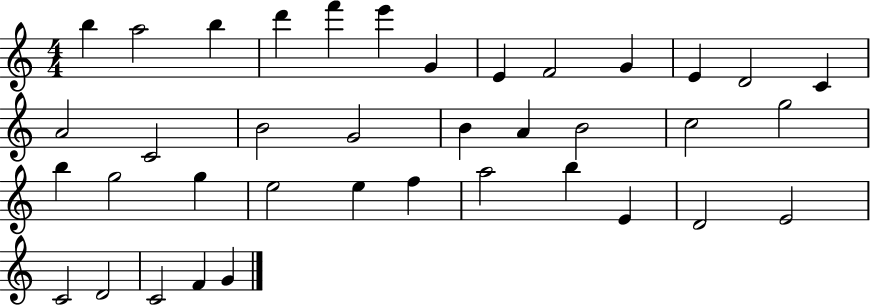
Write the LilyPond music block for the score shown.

{
  \clef treble
  \numericTimeSignature
  \time 4/4
  \key c \major
  b''4 a''2 b''4 | d'''4 f'''4 e'''4 g'4 | e'4 f'2 g'4 | e'4 d'2 c'4 | \break a'2 c'2 | b'2 g'2 | b'4 a'4 b'2 | c''2 g''2 | \break b''4 g''2 g''4 | e''2 e''4 f''4 | a''2 b''4 e'4 | d'2 e'2 | \break c'2 d'2 | c'2 f'4 g'4 | \bar "|."
}